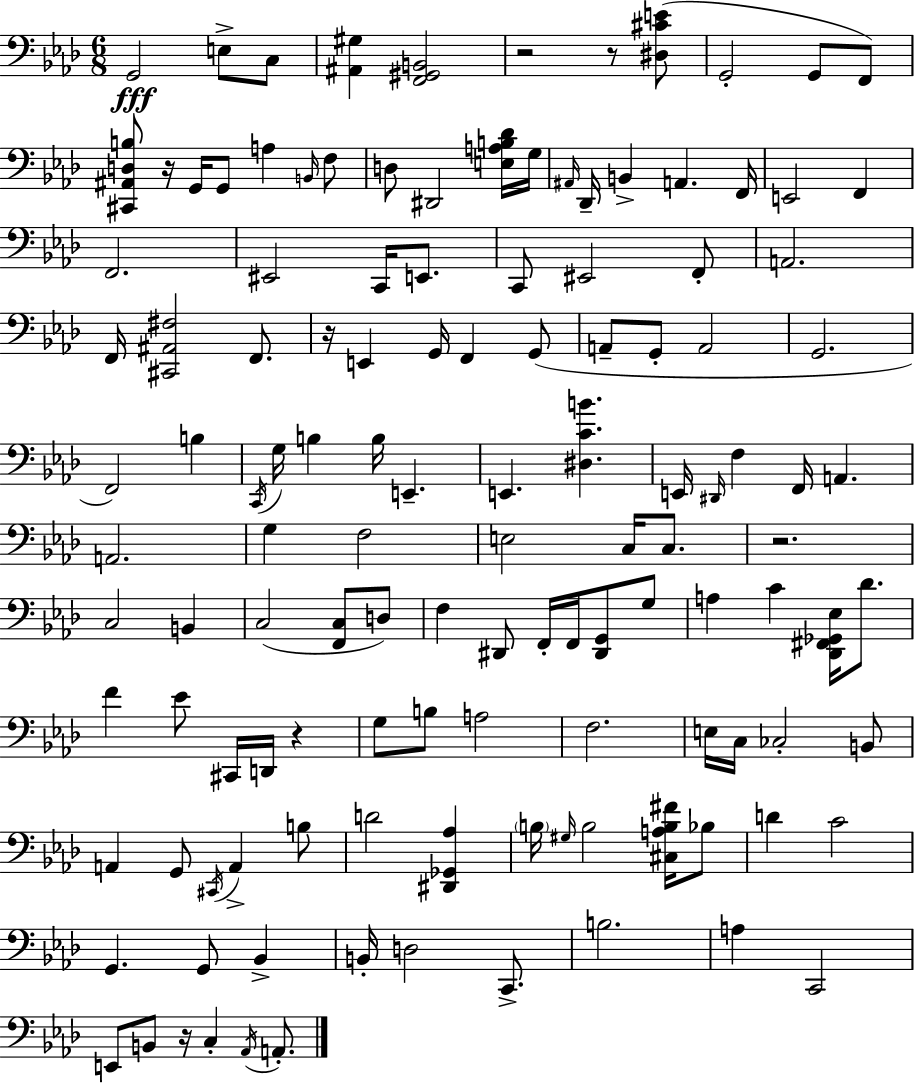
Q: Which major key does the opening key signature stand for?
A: Ab major